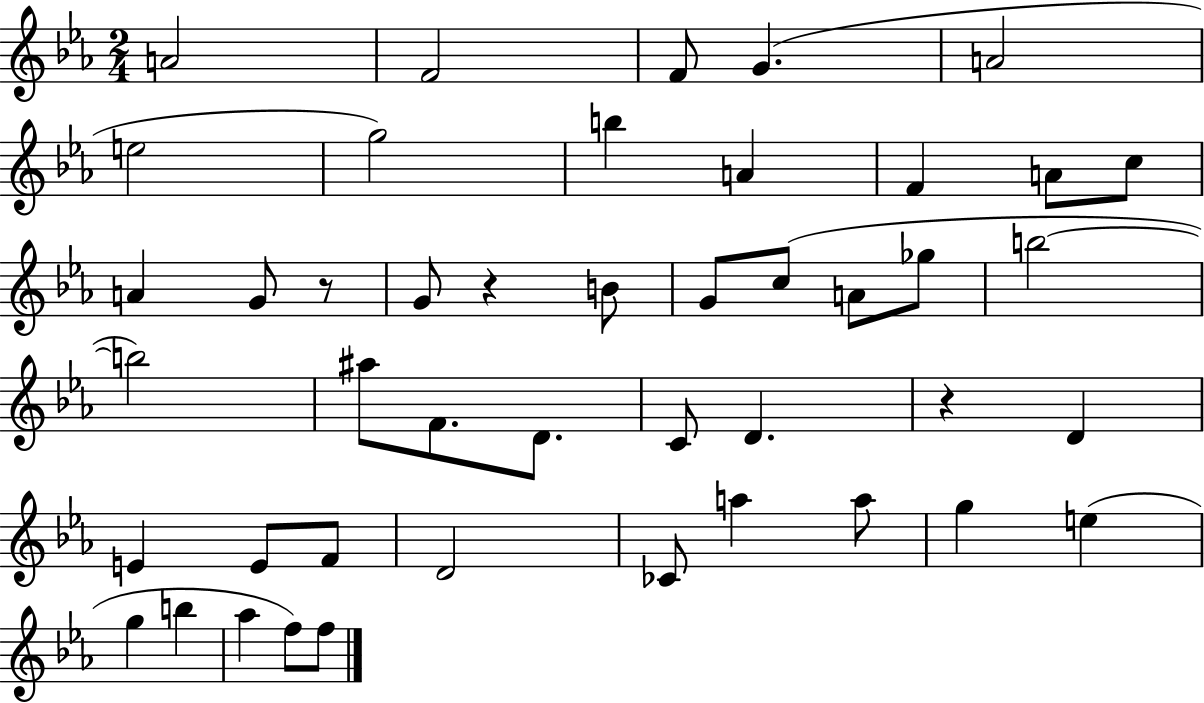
A4/h F4/h F4/e G4/q. A4/h E5/h G5/h B5/q A4/q F4/q A4/e C5/e A4/q G4/e R/e G4/e R/q B4/e G4/e C5/e A4/e Gb5/e B5/h B5/h A#5/e F4/e. D4/e. C4/e D4/q. R/q D4/q E4/q E4/e F4/e D4/h Cb4/e A5/q A5/e G5/q E5/q G5/q B5/q Ab5/q F5/e F5/e